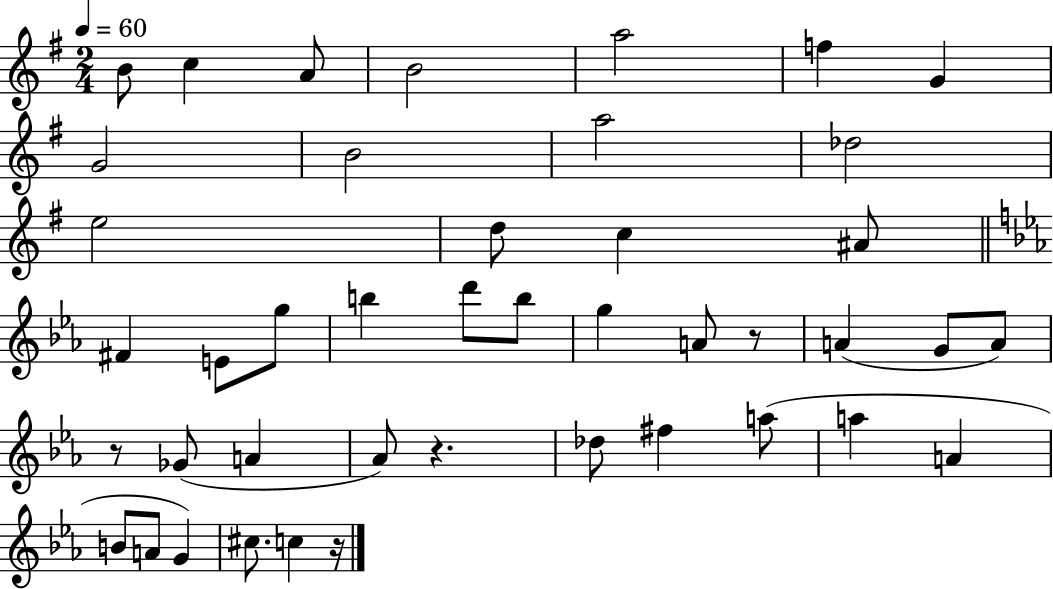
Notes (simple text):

B4/e C5/q A4/e B4/h A5/h F5/q G4/q G4/h B4/h A5/h Db5/h E5/h D5/e C5/q A#4/e F#4/q E4/e G5/e B5/q D6/e B5/e G5/q A4/e R/e A4/q G4/e A4/e R/e Gb4/e A4/q Ab4/e R/q. Db5/e F#5/q A5/e A5/q A4/q B4/e A4/e G4/q C#5/e. C5/q R/s